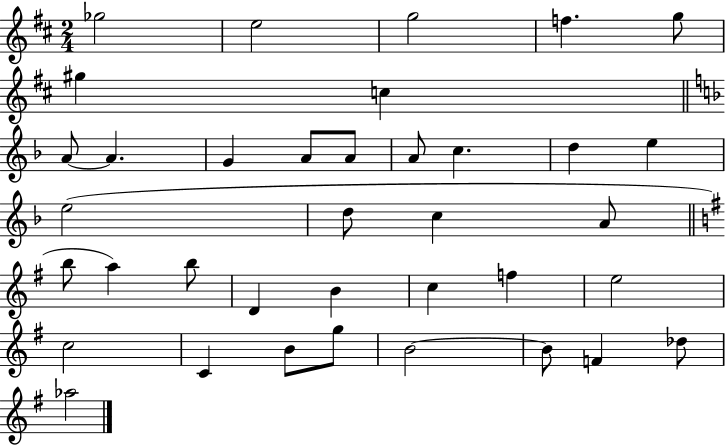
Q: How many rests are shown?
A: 0